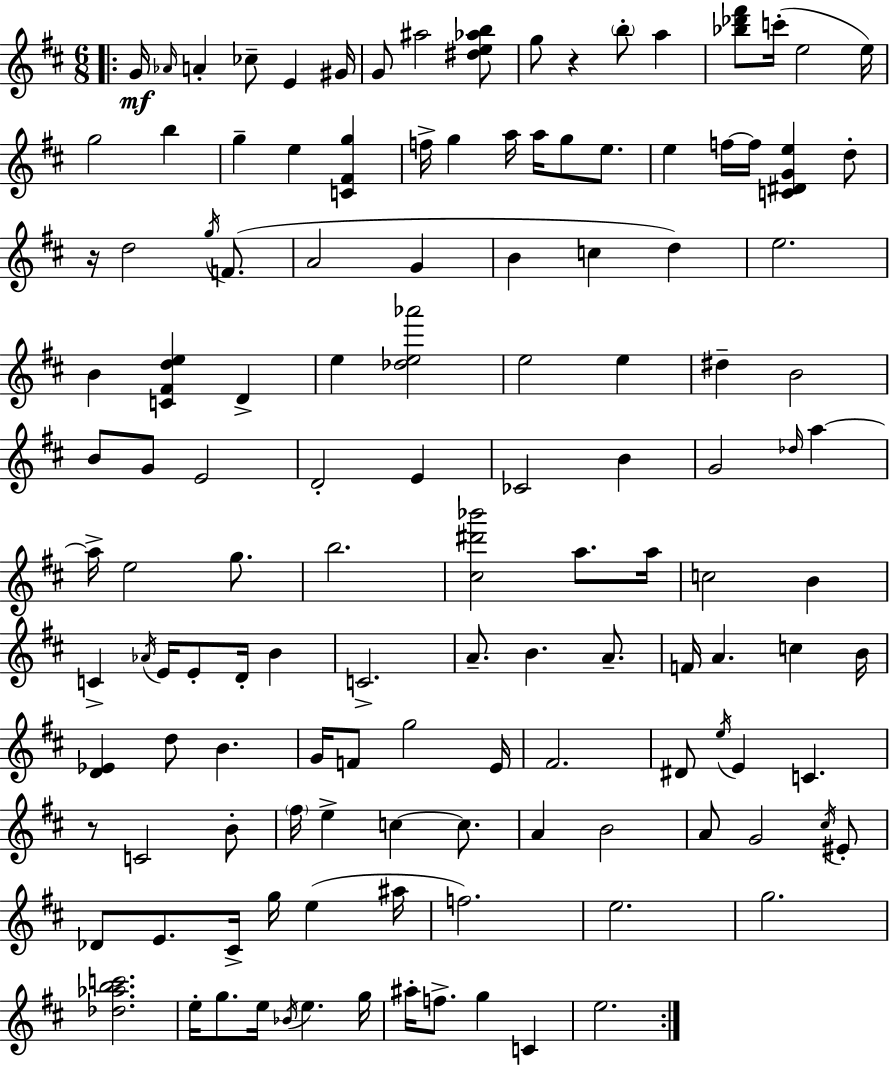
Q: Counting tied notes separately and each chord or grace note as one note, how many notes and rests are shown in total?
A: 131